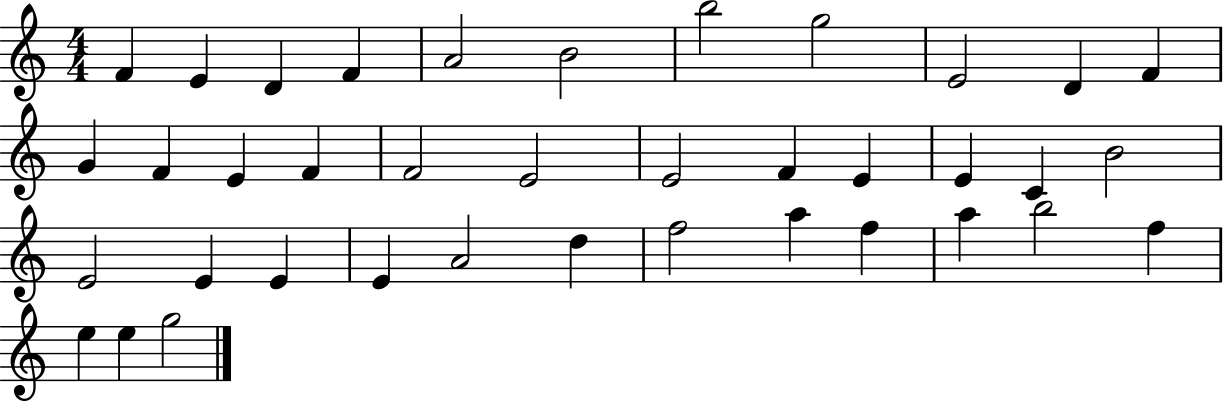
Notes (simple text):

F4/q E4/q D4/q F4/q A4/h B4/h B5/h G5/h E4/h D4/q F4/q G4/q F4/q E4/q F4/q F4/h E4/h E4/h F4/q E4/q E4/q C4/q B4/h E4/h E4/q E4/q E4/q A4/h D5/q F5/h A5/q F5/q A5/q B5/h F5/q E5/q E5/q G5/h